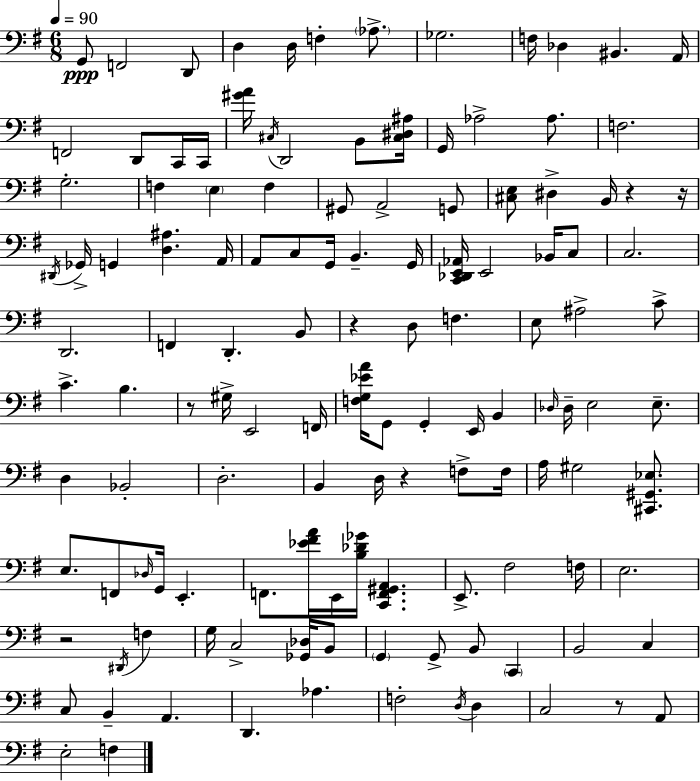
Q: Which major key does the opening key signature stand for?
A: G major